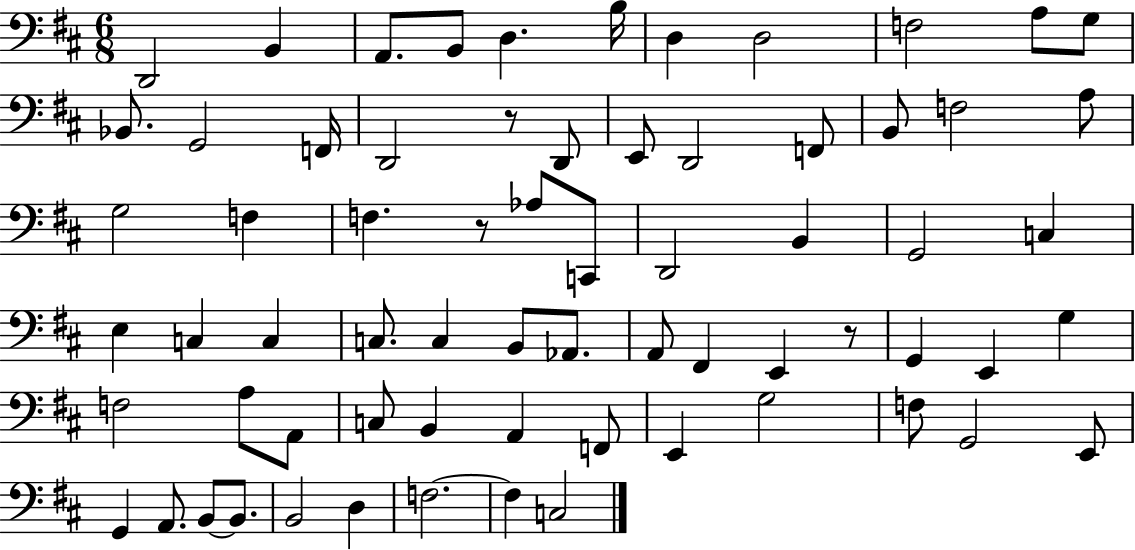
{
  \clef bass
  \numericTimeSignature
  \time 6/8
  \key d \major
  d,2 b,4 | a,8. b,8 d4. b16 | d4 d2 | f2 a8 g8 | \break bes,8. g,2 f,16 | d,2 r8 d,8 | e,8 d,2 f,8 | b,8 f2 a8 | \break g2 f4 | f4. r8 aes8 c,8 | d,2 b,4 | g,2 c4 | \break e4 c4 c4 | c8. c4 b,8 aes,8. | a,8 fis,4 e,4 r8 | g,4 e,4 g4 | \break f2 a8 a,8 | c8 b,4 a,4 f,8 | e,4 g2 | f8 g,2 e,8 | \break g,4 a,8. b,8~ b,8. | b,2 d4 | f2.~ | f4 c2 | \break \bar "|."
}